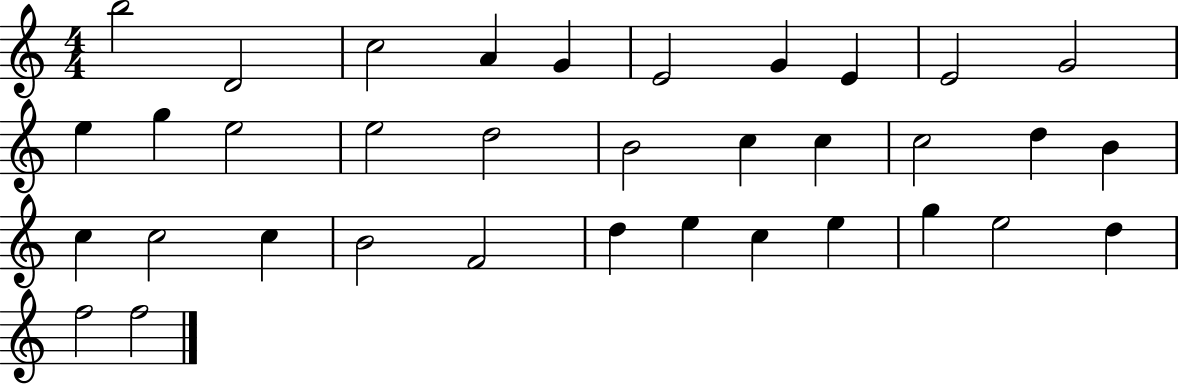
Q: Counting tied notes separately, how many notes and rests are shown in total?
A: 35